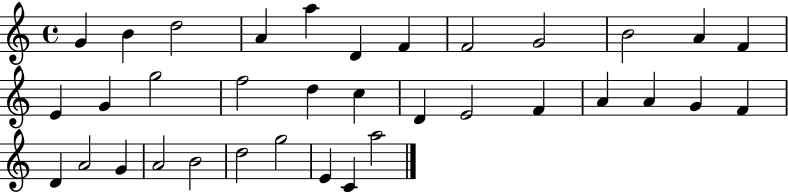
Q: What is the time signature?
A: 4/4